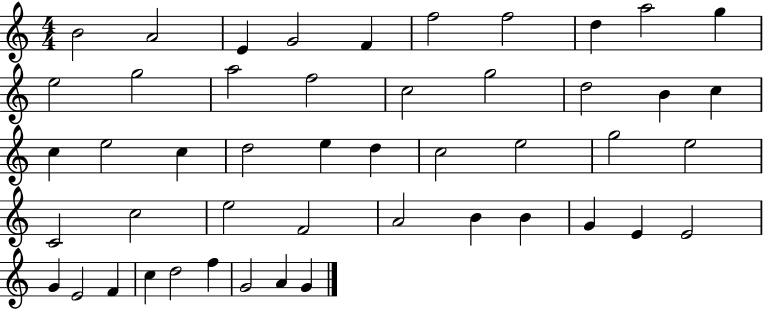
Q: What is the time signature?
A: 4/4